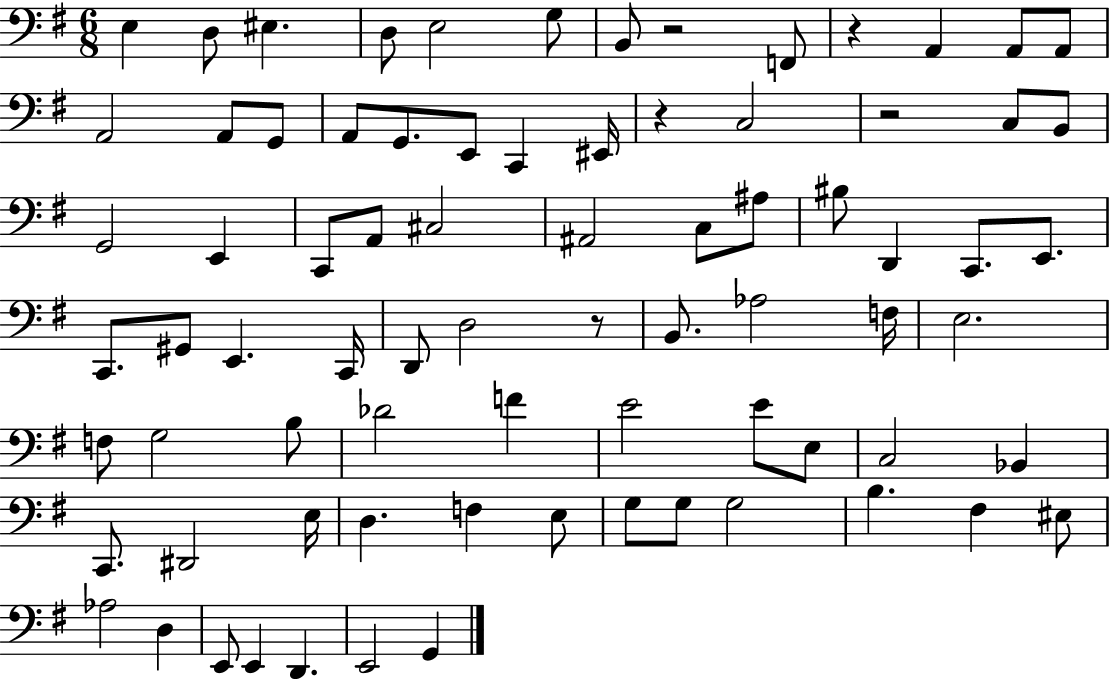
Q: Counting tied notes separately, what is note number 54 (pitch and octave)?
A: Bb2